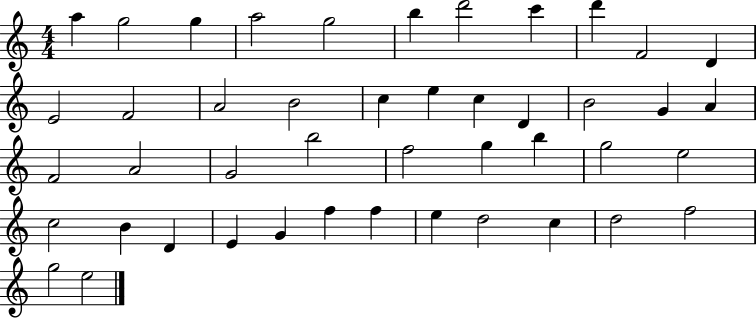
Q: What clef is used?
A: treble